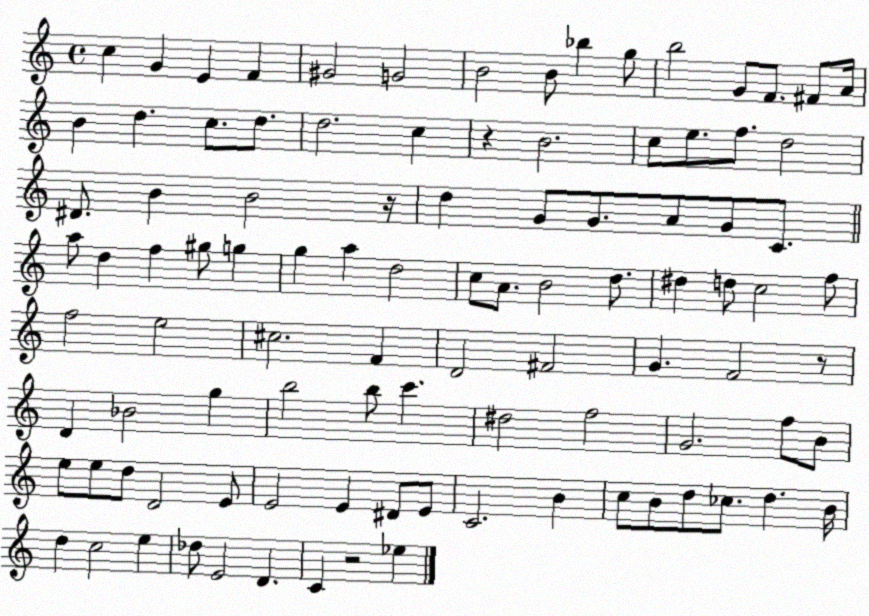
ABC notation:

X:1
T:
M:C
L:1/8
K:C
c2 G2 E2 F2 | ^G4 =G4 | B4 B _b2 g | b4 G F3/2 ^F A/2 |
B2 d3 c3/2 d3/2 | d6 c2 | z2 B6 | c e3/2 f3/2 d4 |
^D3/2 B2 B4 z/2 | d2 G G3/2 A G C3/2 ||
K:C
a d2 f2 ^g =g2 | g2 a2 d4 | c A3/2 B4 d3/2 | ^d2 =d c4 f |
f4 e4 | ^c6 F2 | D4 ^F4 | G3 F4 z |
D2 _B4 g2 | b4 b c'3 | ^d4 f4 | G6 f B |
e e d D4 E | E4 E2 ^D E | C6 B2 | c B d _c3/2 d3 B/2 |
d2 c4 e2 | _d E4 =D3 | C2 z4 _e2 |]